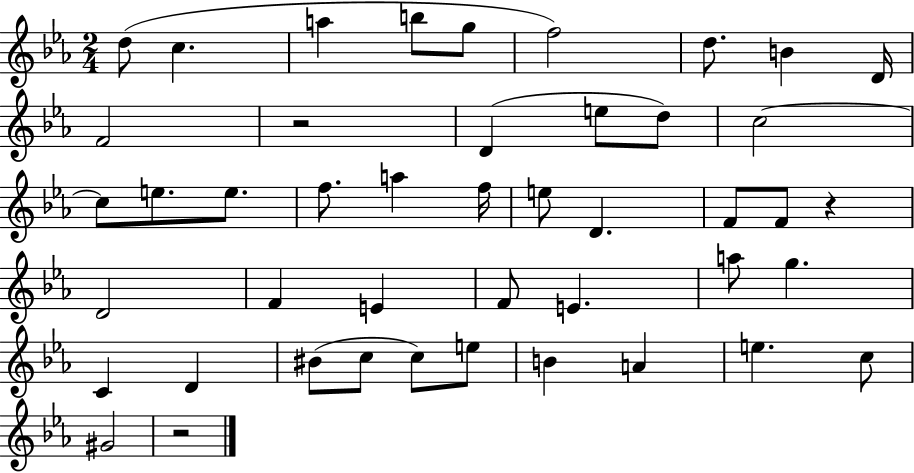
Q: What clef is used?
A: treble